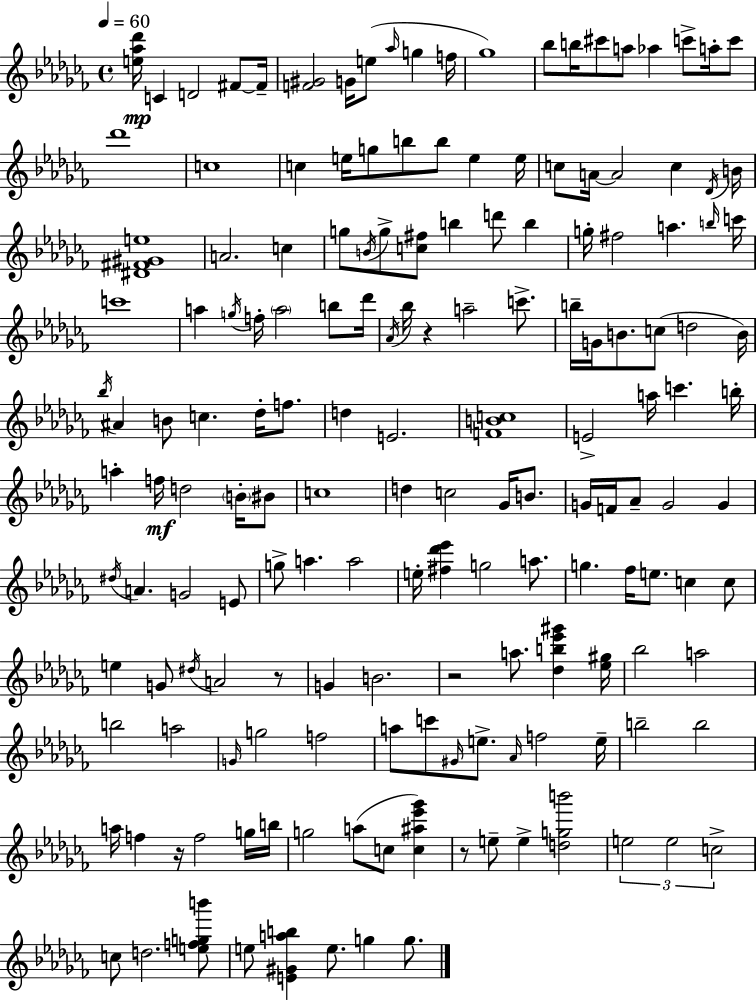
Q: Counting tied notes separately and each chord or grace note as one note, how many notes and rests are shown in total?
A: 164